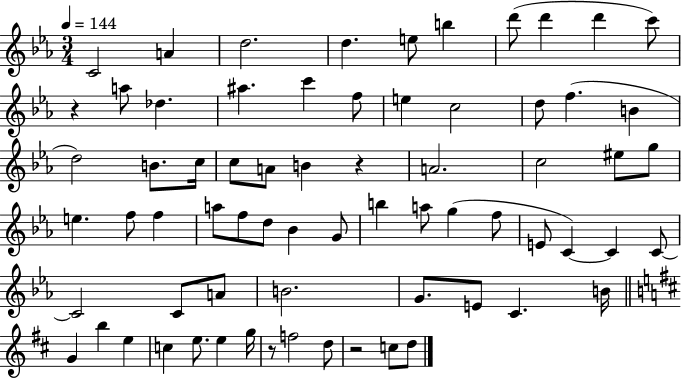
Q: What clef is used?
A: treble